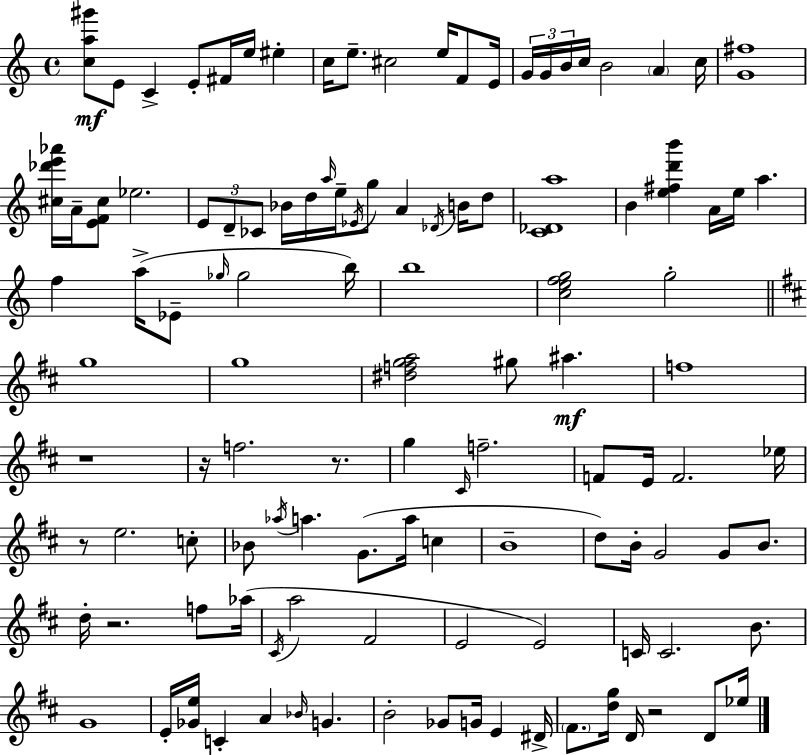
[C5,A5,G#6]/e E4/e C4/q E4/e F#4/s E5/s E#5/q C5/s E5/e. C#5/h E5/s F4/e E4/s 3(G4/s G4/s B4/s) C5/s B4/h A4/q C5/s [G4,F#5]/w [C#5,Db6,E6,Ab6]/s A4/s [E4,F4,C#5]/e Eb5/h. 3(E4/e D4/e Cb4/e) Bb4/s D5/s {A5/s} E5/s {Eb4/s} G5/e A4/q {Db4/s} B4/s D5/e [C4,Db4,A5]/w B4/q [E5,F#5,D6,B6]/q A4/s E5/s A5/q. F5/q A5/s Eb4/e {Gb5/s} Gb5/h B5/s B5/w [C5,E5,F5,G5]/h G5/h G5/w G5/w [D#5,F5,G5,A5]/h G#5/e A#5/q. F5/w R/w R/s F5/h. R/e. G5/q {C#4/s} F5/h. F4/e E4/s F4/h. Eb5/s R/e E5/h. C5/e Bb4/e {Ab5/s} A5/q. G4/e. A5/s C5/q B4/w D5/e B4/s G4/h G4/e B4/e. D5/s R/h. F5/e Ab5/s {C#4/s} A5/h F#4/h E4/h E4/h C4/s C4/h. B4/e. G4/w E4/s [Gb4,E5]/s C4/q A4/q {Bb4/s} G4/q. B4/h Gb4/e G4/s E4/q D#4/s F#4/e. [D5,G5]/s D4/s R/h D4/e Eb5/s